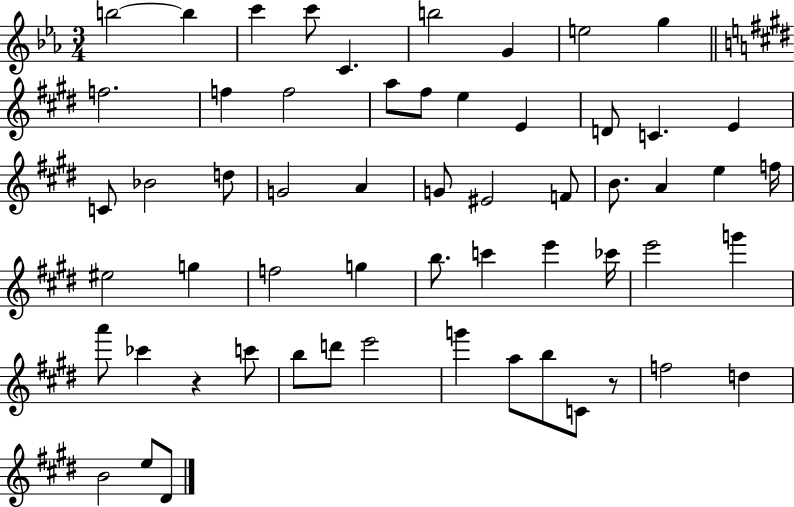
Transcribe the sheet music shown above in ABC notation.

X:1
T:
M:3/4
L:1/8
K:Eb
=b4- =b2 | c'2 c' C3 | =b4 G2 | =e4 g2 ||
K:E
=f6 | =f2 =f4 | a f e2 E2 | =D =C3 E2 |
=C _B4 =d | =G4 A2 | =G ^E4 =F | B3/2 A2 e2 =f/2 |
^e4 =g2 | =f4 =g2 | b3/2 =c'2 e'2 _c'/2 | e'4 =g'2 |
a' _c'2 z2 =c' | b =d' e'4 | =g'2 a b =C z | =f4 =d2 |
B4 e D |]